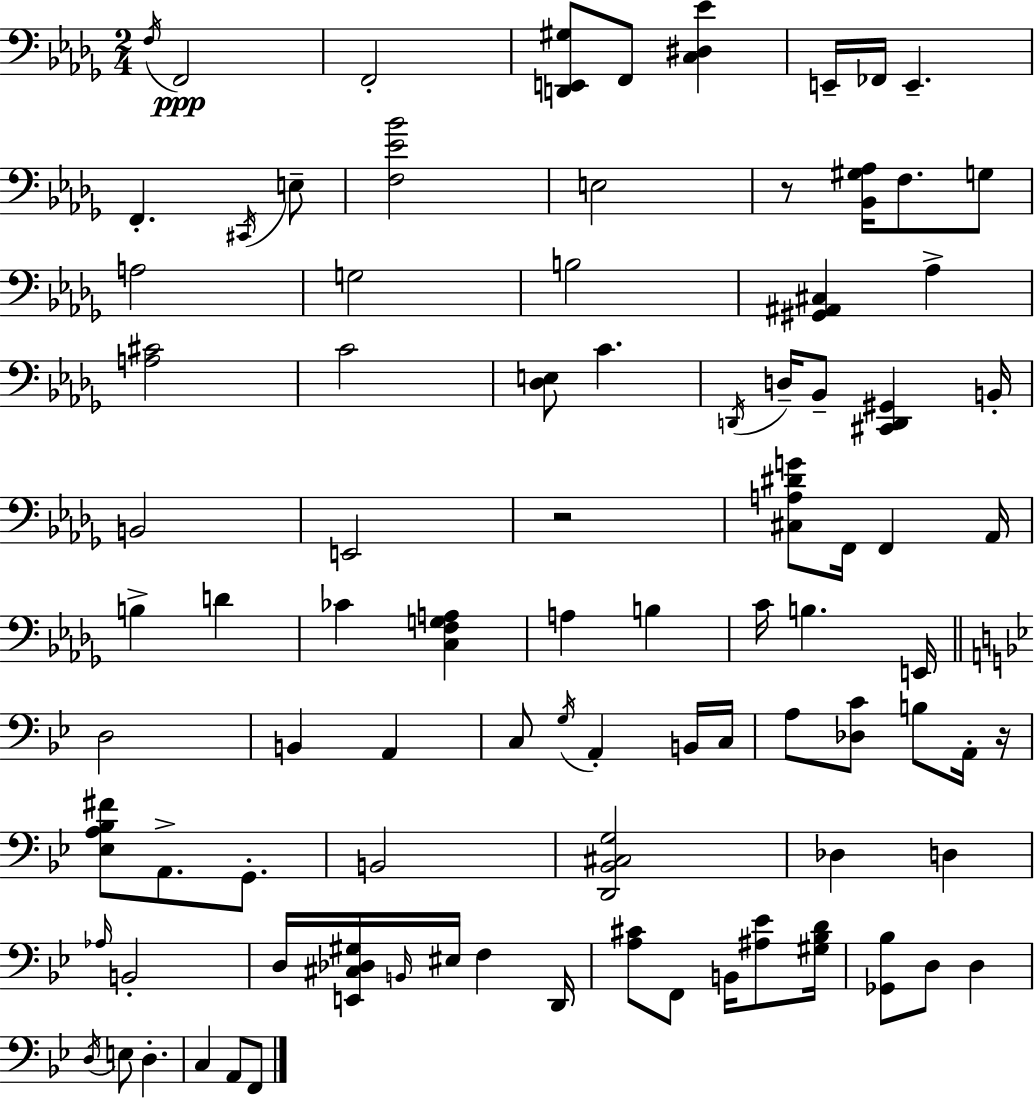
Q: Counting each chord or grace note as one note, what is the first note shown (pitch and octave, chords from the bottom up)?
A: F3